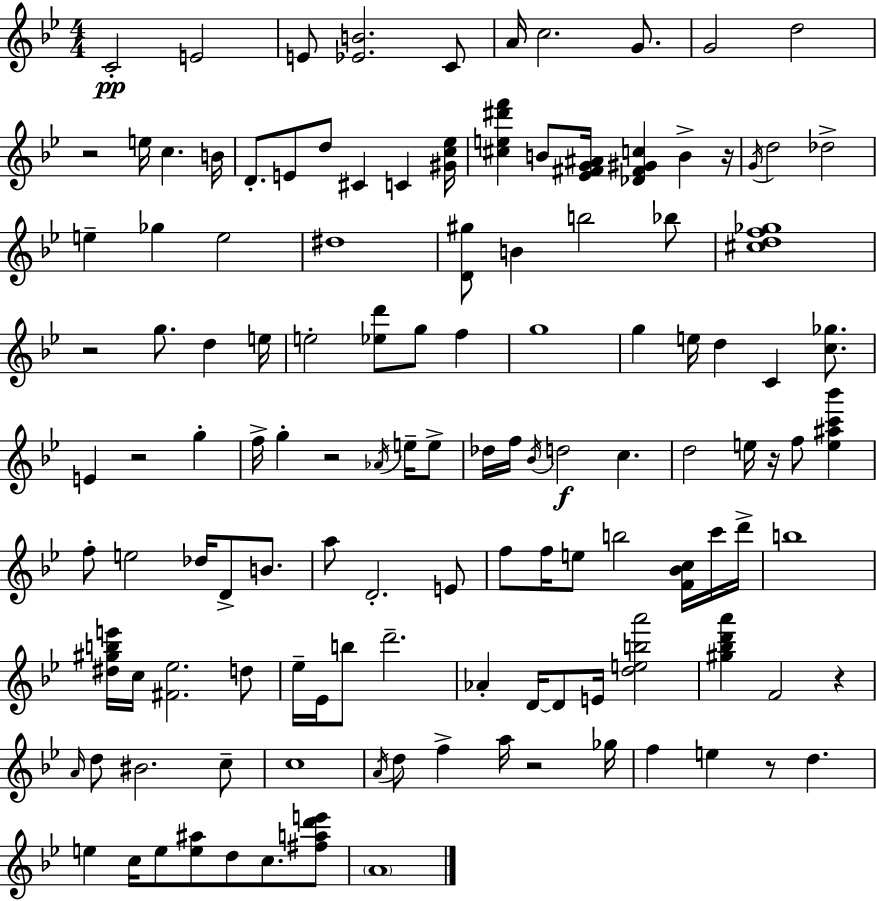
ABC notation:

X:1
T:
M:4/4
L:1/8
K:Bb
!pp!.C4 =E4 | =E [_E=B]6 C | A/2 c6 G3/2 | G4 d4 |
z4 =e/2 c3 =B/2 | .D3/2 =E d ^C2 =C2 [^G=c_e]/2 | [^c=e^d'f']2 =B [_E^FG^A]/2 [_D^F^G=c]2 !accent!=B2 z/2 | {/G/2} d4 !accent!_d4 |
!tenuto!=e2 _g2 =e4 | ^d8 | [D^g] =B2 =b4 _b | [^cdf_g]8 |
z4 g3/2 d2 =e/2 | .=e4 [_ed'] g f2 | g8 | g2 =e/2 d2 C2 [c_g]3/2 |
=E2 z4 .g2 | !accent!f/2 .g2 z4 {/_A/2} !tenuto!=e/2 !accent!=e | _d/2 f/2 {/B/2} !f!=d4 c3 | d4 =e/2 z/2 f [=e^ac'b']2 |
.f =e4 _d/2 !accent!=D =B3/2 | a .D6 =E | f f/2 =e =b4 [F_Bc]/2 c'/2 !accent!d'/2 | =b8 |
[^d^g=b=e']/2 c/2 [^F_e]6 =d | !tenuto!e/2 E/2 =b !tenuto!d'6 | ._A2 D/2- D =E/2 [d=e=b=a']4 | [^gbd'a']2 F4 z2 |
{A/2} d ^B6 !tenuto!c | c8 | {/A/2} d !accent!f2 a/2 z4 _g/2 | f2 =e2 z d3 |
=e2 c/2 =e [=e^a] d c3/2 [^f=ad'=e'] | A8 |]